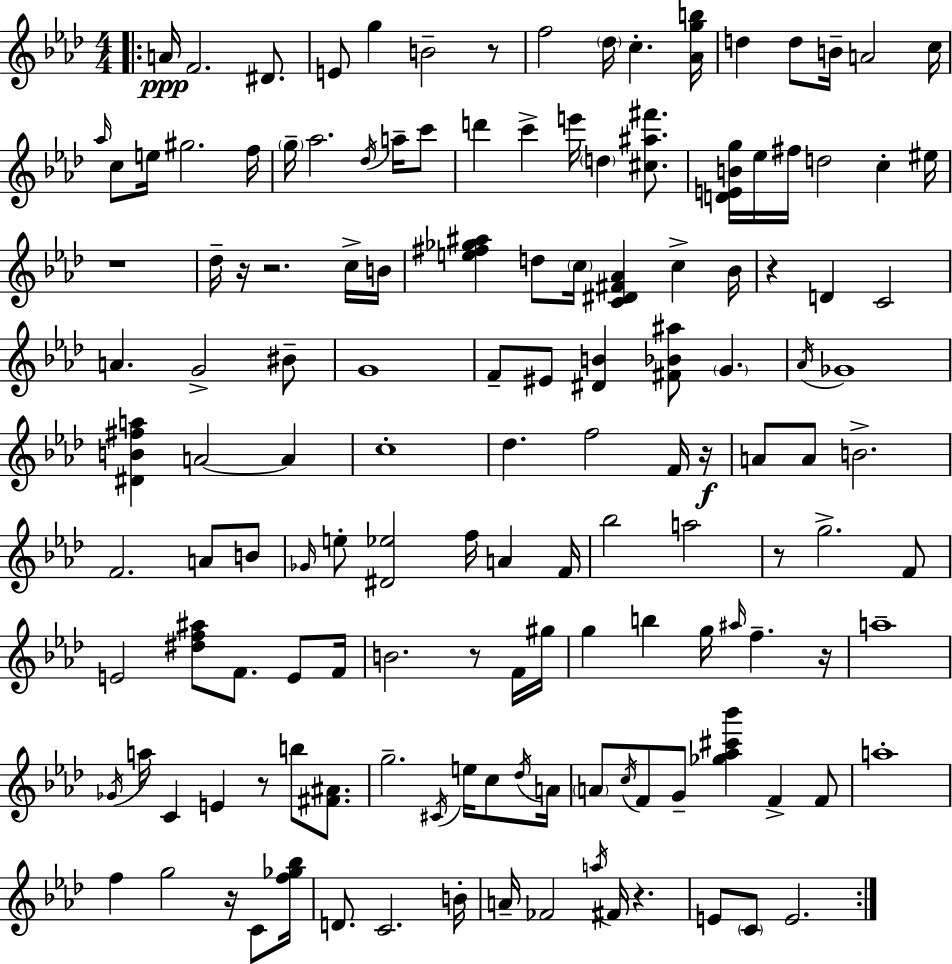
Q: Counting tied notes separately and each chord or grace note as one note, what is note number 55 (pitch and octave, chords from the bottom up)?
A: [F#4,Bb4,A#5]